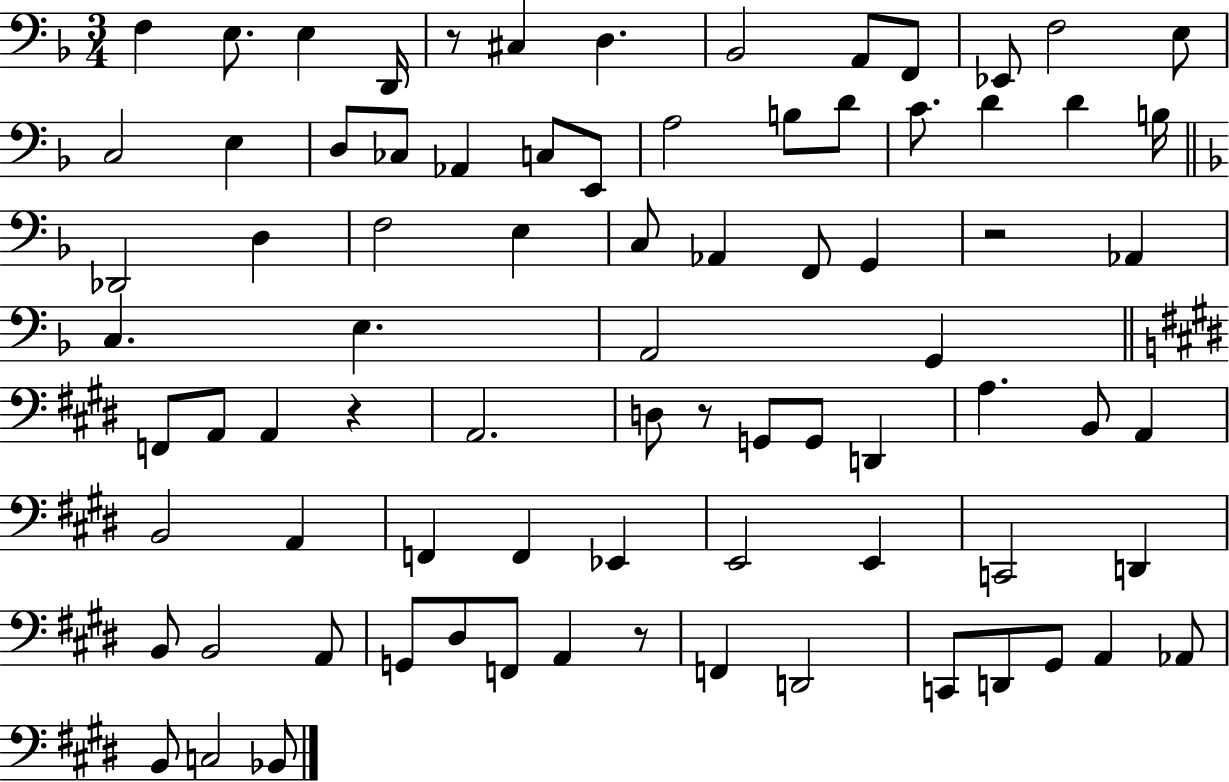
{
  \clef bass
  \numericTimeSignature
  \time 3/4
  \key f \major
  f4 e8. e4 d,16 | r8 cis4 d4. | bes,2 a,8 f,8 | ees,8 f2 e8 | \break c2 e4 | d8 ces8 aes,4 c8 e,8 | a2 b8 d'8 | c'8. d'4 d'4 b16 | \break \bar "||" \break \key f \major des,2 d4 | f2 e4 | c8 aes,4 f,8 g,4 | r2 aes,4 | \break c4. e4. | a,2 g,4 | \bar "||" \break \key e \major f,8 a,8 a,4 r4 | a,2. | d8 r8 g,8 g,8 d,4 | a4. b,8 a,4 | \break b,2 a,4 | f,4 f,4 ees,4 | e,2 e,4 | c,2 d,4 | \break b,8 b,2 a,8 | g,8 dis8 f,8 a,4 r8 | f,4 d,2 | c,8 d,8 gis,8 a,4 aes,8 | \break b,8 c2 bes,8 | \bar "|."
}